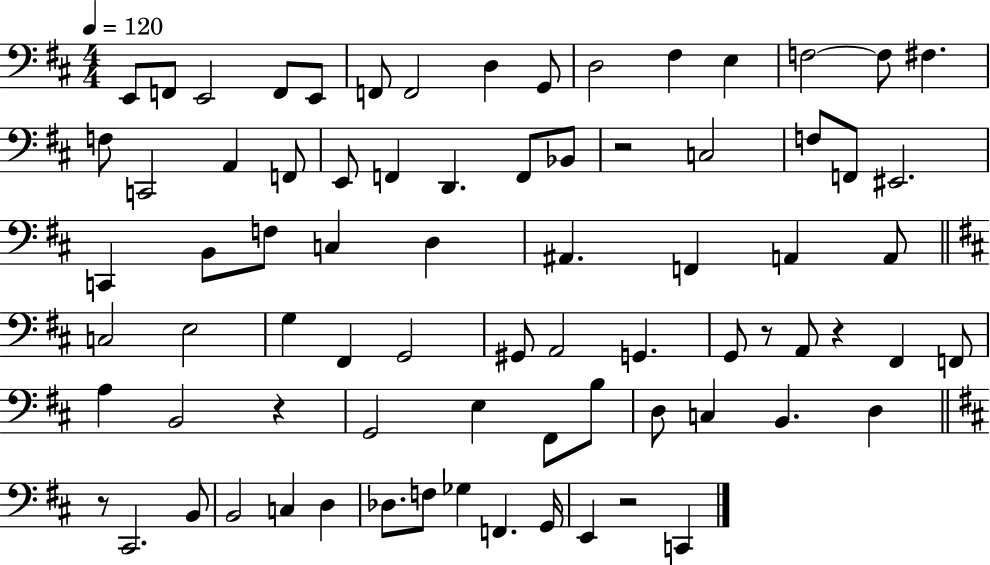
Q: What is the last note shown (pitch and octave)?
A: C2